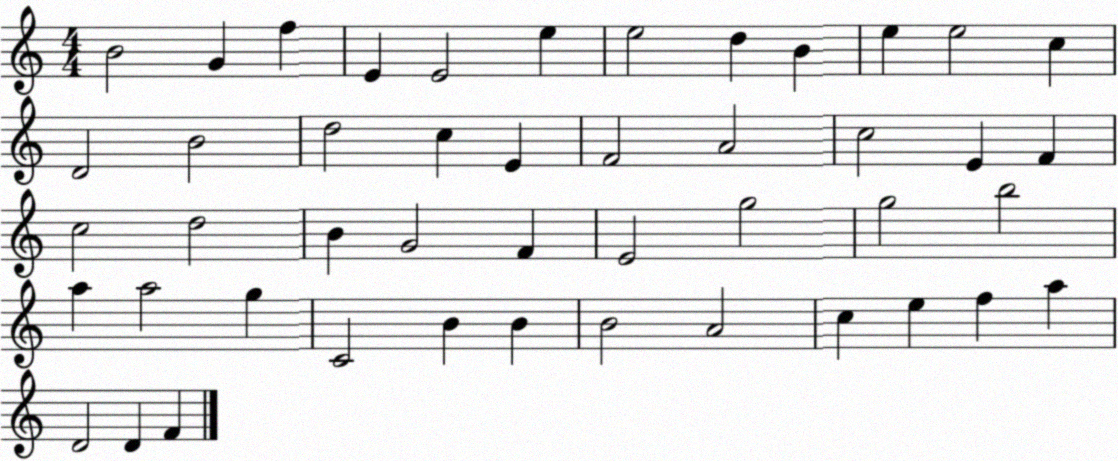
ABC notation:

X:1
T:
M:4/4
L:1/8
K:C
B4 G2 f2 | E2 E4 e2 | e4 d2 B2 | e2 e4 c2 |
D4 B4 | d4 c2 E2 | F4 A4 | c4 E2 F2 |
c4 d4 | B2 G4 F2 | E4 g4 | g4 b4 |
a2 a4 g2 | C4 B2 B2 | B4 A4 | c2 e2 f2 a2 |
D4 D2 F2 |]